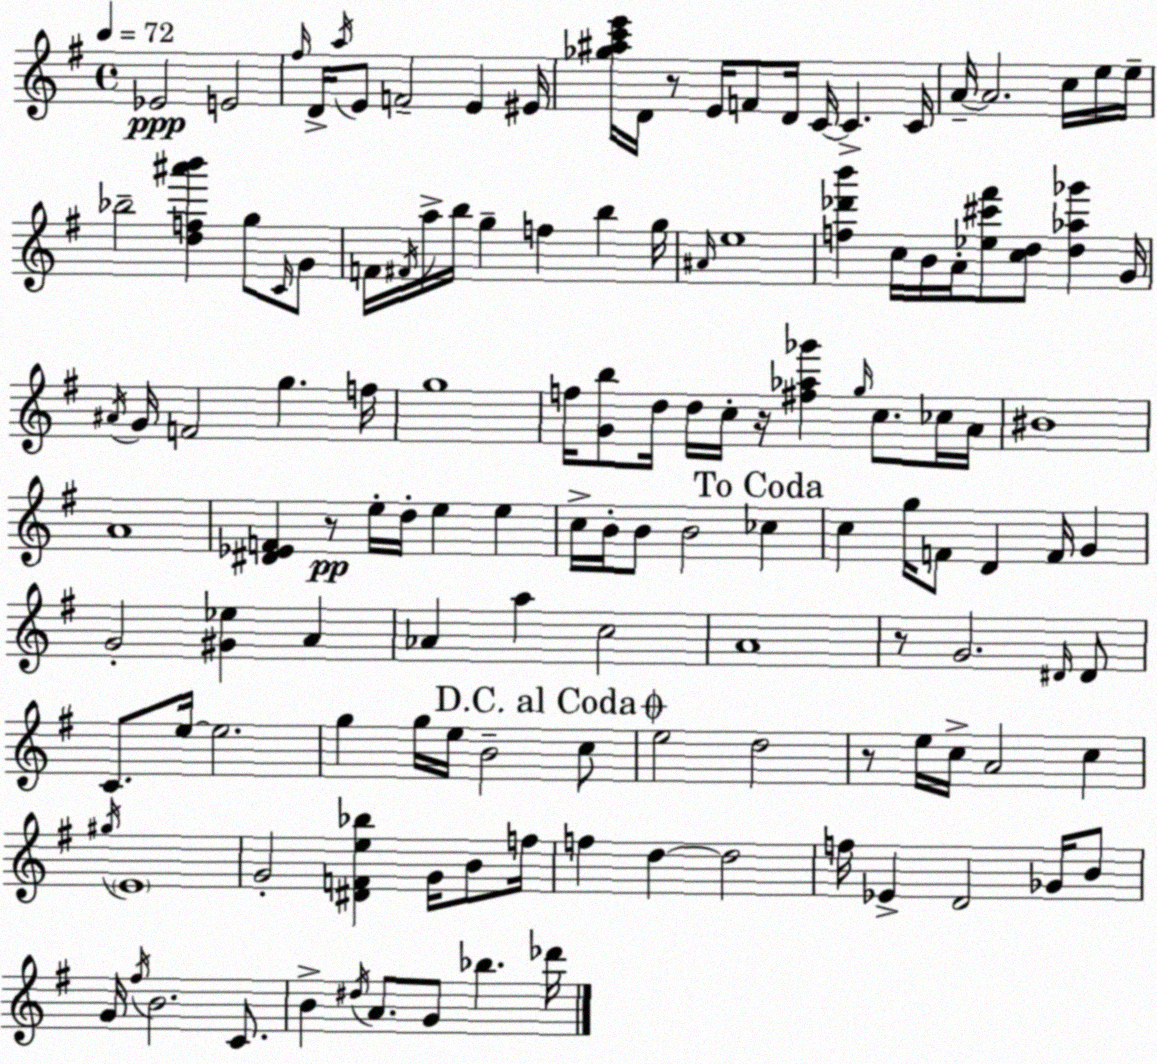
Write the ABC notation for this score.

X:1
T:
M:C
L:1/8
Q:1/4=72
K:Em
!ppp!_E4 =E4 | {f/2} !accent!D/2 {/a/2} E !tenuto!=F4 E2 ^E/2 | [_g^ac'e']/2 D/2 z E/2 =F D/2 C/2- !accent!C3 C/2 | !tenuto!A/2- A6 c/2 e/2 !tenuto!e/2 |
!tenuto!_b4 [d=f^a'=b']2 g {C/2} G | =F/2 {/^F/2} !accent!a/2 b/2 !tenuto!g2 =f2 b2 g/2 | {^A/2} e8 | [=f_d'b']2 c/2 B/2 .A/2 [_e^c'^f'] [=c=d] [=d_a_g']2 =G/2 |
{/^A/2} G/2 =F4 g3 =f/2 | g8 | =f/2 [Gb] d/2 d/2 .c/2 z/2 [^f_a_g']2 {=g/2} c3/2 _c/2 =A/2 | ^B8 |
A8 | [^D_E=F]2 !pp!z .=e/2 .=d/2 =e2 =e2 | !accent!c/2 .B/2 B B4 _c2 "^To Coda"| c2 g/2 =F D2 =F/2 G2 |
.G4 [^G_e]2 A2 | _A2 =a2 c4 | A8 | z G6 {^D/2} ^D |
C3/2 e/2- e6 | g2 g/2 e/2 !tenuto!B4 c "^D.C. al Coda"| !coda!e4 d4 | z e/2 !accent!c/2 A4 c2 |
{/^g/2} E8 | .G4 [^D=Fe_b]2 G/2 =B =f/2 | =f2 d2- d4 | =f/2 !accent!_E2 D4 _G/2 B |
G/2 {/f/2} B6 C3/2 | !accent!B2 {/^d/2} A3/2 G _b3 _d'/2 |]